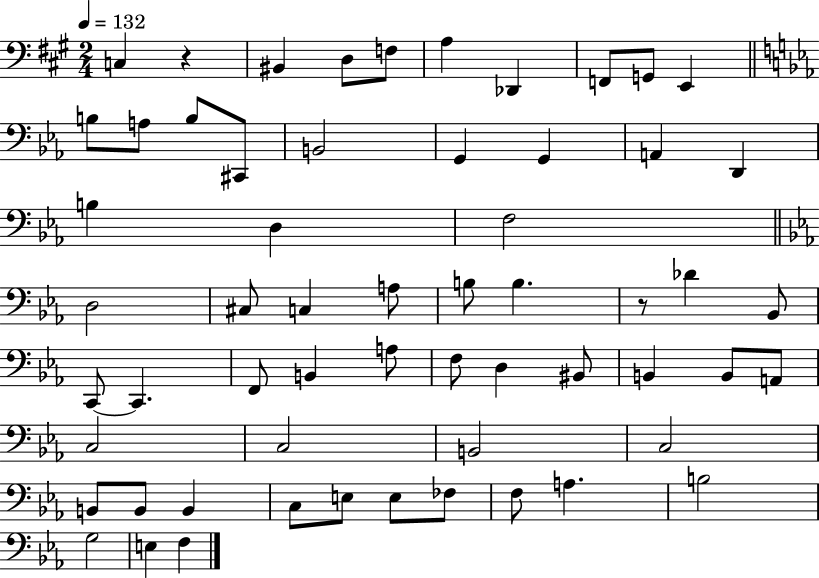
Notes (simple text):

C3/q R/q B#2/q D3/e F3/e A3/q Db2/q F2/e G2/e E2/q B3/e A3/e B3/e C#2/e B2/h G2/q G2/q A2/q D2/q B3/q D3/q F3/h D3/h C#3/e C3/q A3/e B3/e B3/q. R/e Db4/q Bb2/e C2/e C2/q. F2/e B2/q A3/e F3/e D3/q B#2/e B2/q B2/e A2/e C3/h C3/h B2/h C3/h B2/e B2/e B2/q C3/e E3/e E3/e Fb3/e F3/e A3/q. B3/h G3/h E3/q F3/q